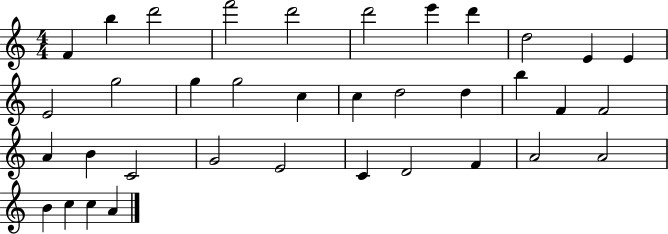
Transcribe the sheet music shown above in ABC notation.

X:1
T:
M:4/4
L:1/8
K:C
F2 b2 d'4 | f'4 d'4 | d'4 e'2 d'2 | d4 E2 E2 |
E4 g4 | g2 g4 c2 | c2 d4 d2 | b2 F2 F4 |
A2 B2 C4 | G4 E4 | C2 D4 F2 | A4 A4 |
B2 c2 c2 A2 |]